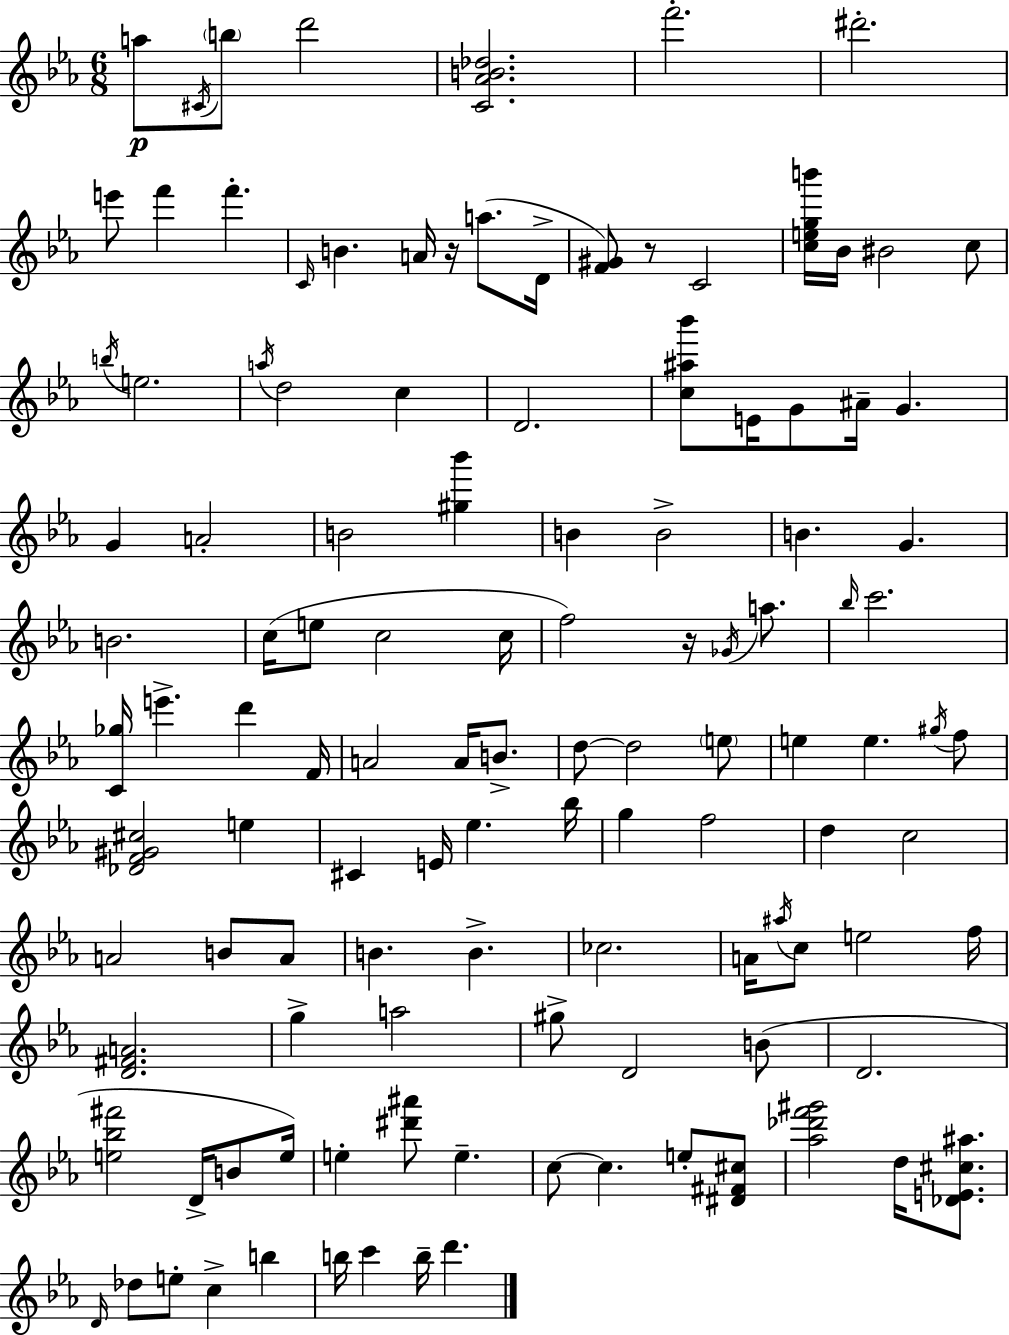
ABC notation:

X:1
T:
M:6/8
L:1/8
K:Cm
!p!=a {/^C/2} =b d'4 | [CA=B_d]6 | .f'6 | .^d'6 |
=e' f'2 .f'3 | {C/2} =B3 =A/2 z/2 (=a3/2 !accent!D/2 | [F^G]) z C4 | [c=eg=b']/2 _B/2 ^B4 c |
{/=b/2} =e6 | {/=a/2} d4 c2 | D6 | [c^ab'] =E/2 G !tenuto!^A/2 G3 |
G2 .=A4 | =B4 [^g_b']2 | =B2 !accent!=B4 | =B3 G3 |
=B6 | (c/2 =e c4 c/2 | f4) z/2 {/_G/2} =a3/2 | {b/2} c'6 |
[C_g]/2 !accent!=e'3 d'2 F/2 | =A4 =A/2 !accent!=B3/2 | d- d4 =e | =e2 =e3 {/^g/2} f |
[_DF^G^c]4 =e2 | ^C2 =E/2 _e3 b/2 | g2 f4 | d2 c4 |
=A4 =B =A | =B3 !accent!=B3 | _c6 | =A/2 {/^a/2} c =e4 f/2 |
[D^F=A]6 | !accent!g2 =a4 | !accent!^g D4 (=B | D6 |
[=eb^f']4 !accent!D/2 =B =e/2) | .=e2 [^d'^a'] !tenuto!=e3 | c- c3 .=e [^D^F^c] | [a_d'f'^g']4 =d/2 [_D=E^c^a]3/2 |
{D/2} _d .=e !accent!c2 =b2 | =b/2 c'2 !tenuto!=b/2 d'3 |]